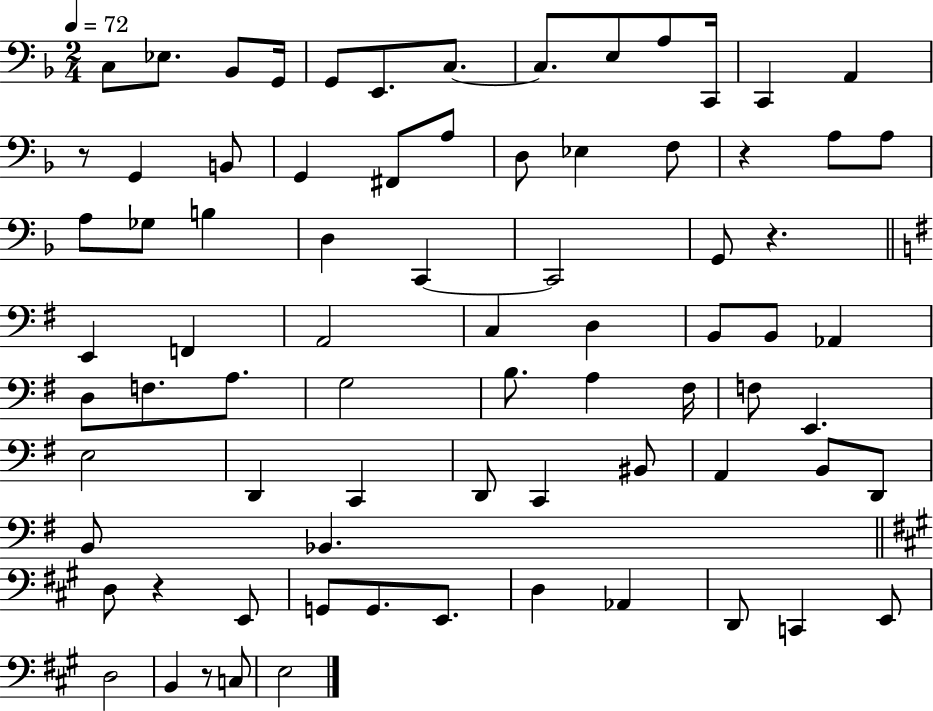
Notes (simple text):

C3/e Eb3/e. Bb2/e G2/s G2/e E2/e. C3/e. C3/e. E3/e A3/e C2/s C2/q A2/q R/e G2/q B2/e G2/q F#2/e A3/e D3/e Eb3/q F3/e R/q A3/e A3/e A3/e Gb3/e B3/q D3/q C2/q C2/h G2/e R/q. E2/q F2/q A2/h C3/q D3/q B2/e B2/e Ab2/q D3/e F3/e. A3/e. G3/h B3/e. A3/q F#3/s F3/e E2/q. E3/h D2/q C2/q D2/e C2/q B#2/e A2/q B2/e D2/e B2/e Bb2/q. D3/e R/q E2/e G2/e G2/e. E2/e. D3/q Ab2/q D2/e C2/q E2/e D3/h B2/q R/e C3/e E3/h